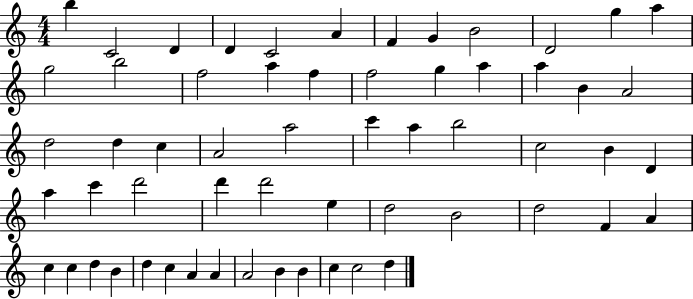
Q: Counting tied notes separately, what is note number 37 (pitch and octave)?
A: D6